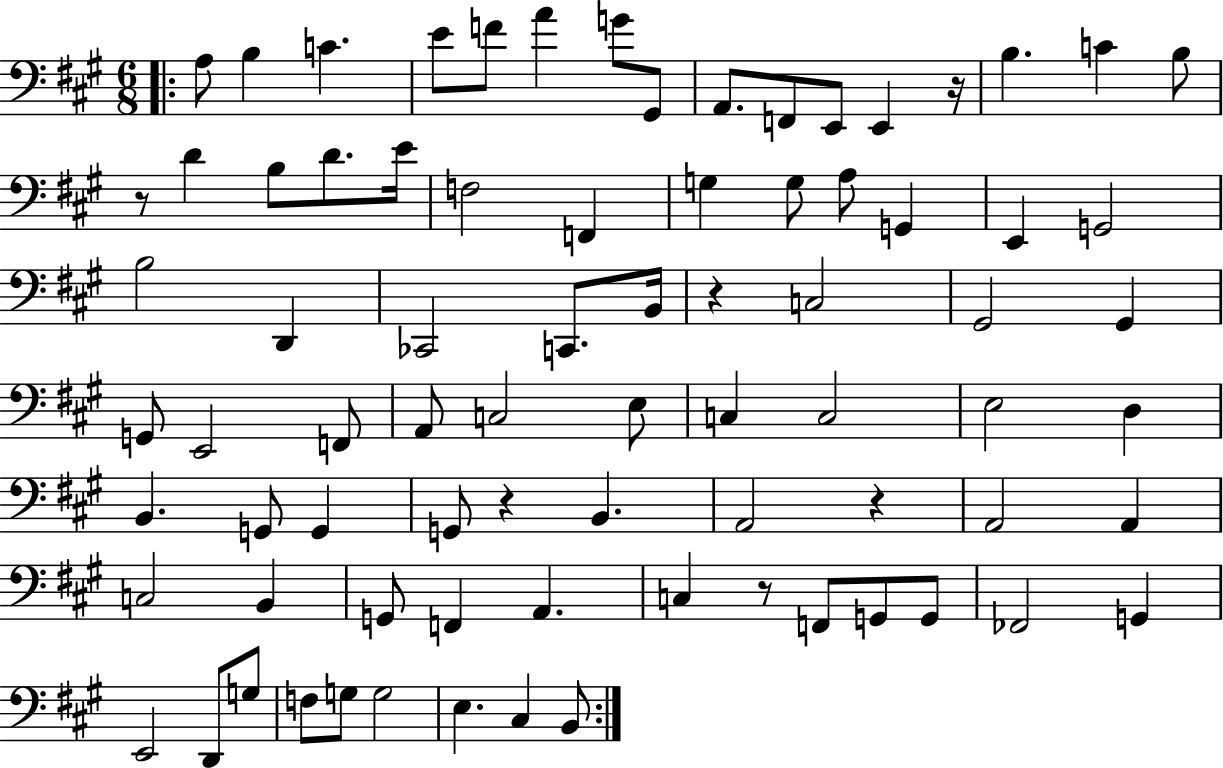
X:1
T:
M:6/8
L:1/8
K:A clef=bass
|: A, B,2 =C3 | E =F A2 =G ^G,, | A,,3/2 =F,, E,, E,,2 z/2 | B,3 =C2 B, |
z D2 B, D3/2 E/2 | =F,4 =F,,2 | =G,2 =G, A, =G,,2 | E,,2 =G,,4 |
B,4 D,,2 | _C,,4 =C,,3/2 B,,/2 | z2 =C,4 | G,,4 G,,2 |
=G,, E,,4 =F,, | A,, =C,4 E, | =C,2 =C,4 | E,4 D,2 |
B,,3 =G,, =G,,2 | =G,, z2 B,,3 | A,,4 z2 | A,,4 A,,2 |
=C,4 B,,2 | =G,, =F,,2 A,,3 | =C,2 z =F,, =G,, =G,, | _F,,4 =G,,2 |
E,,4 D,, =G, | =F, =G, =G,4 | E,3 C,2 B,, :|